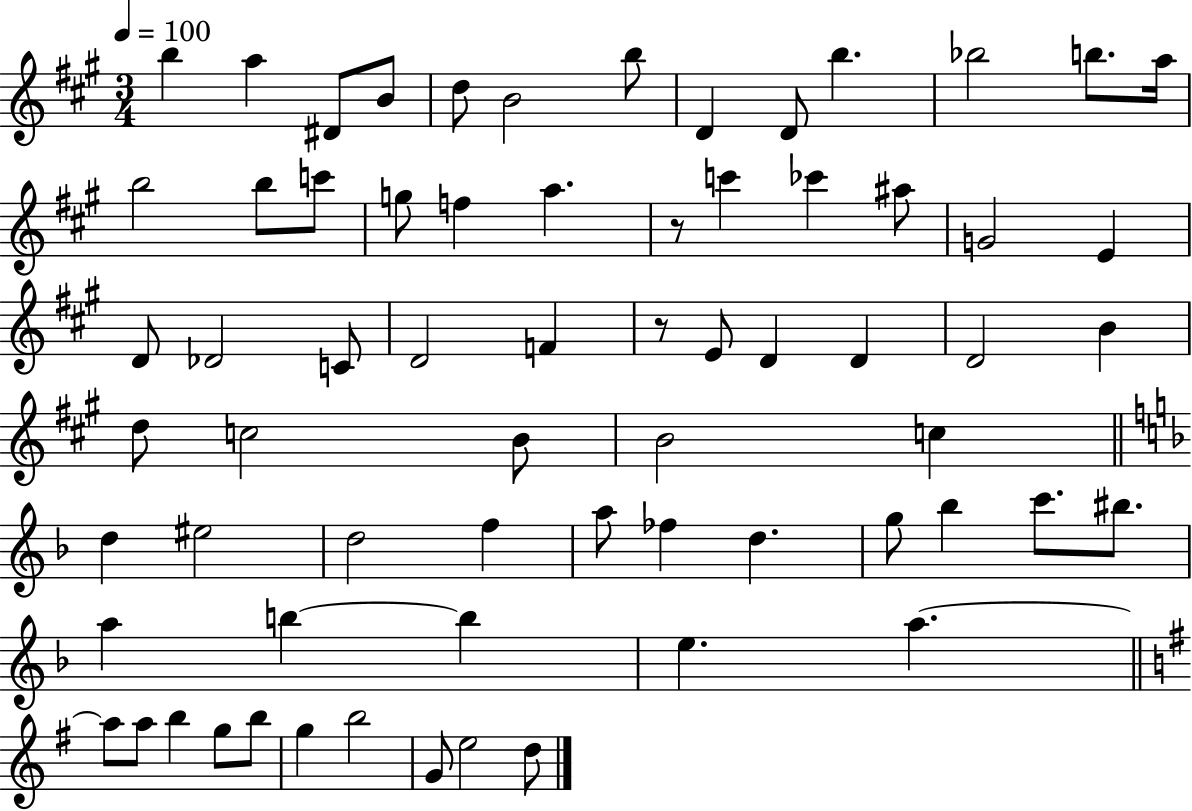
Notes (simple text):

B5/q A5/q D#4/e B4/e D5/e B4/h B5/e D4/q D4/e B5/q. Bb5/h B5/e. A5/s B5/h B5/e C6/e G5/e F5/q A5/q. R/e C6/q Cb6/q A#5/e G4/h E4/q D4/e Db4/h C4/e D4/h F4/q R/e E4/e D4/q D4/q D4/h B4/q D5/e C5/h B4/e B4/h C5/q D5/q E#5/h D5/h F5/q A5/e Fb5/q D5/q. G5/e Bb5/q C6/e. B#5/e. A5/q B5/q B5/q E5/q. A5/q. A5/e A5/e B5/q G5/e B5/e G5/q B5/h G4/e E5/h D5/e